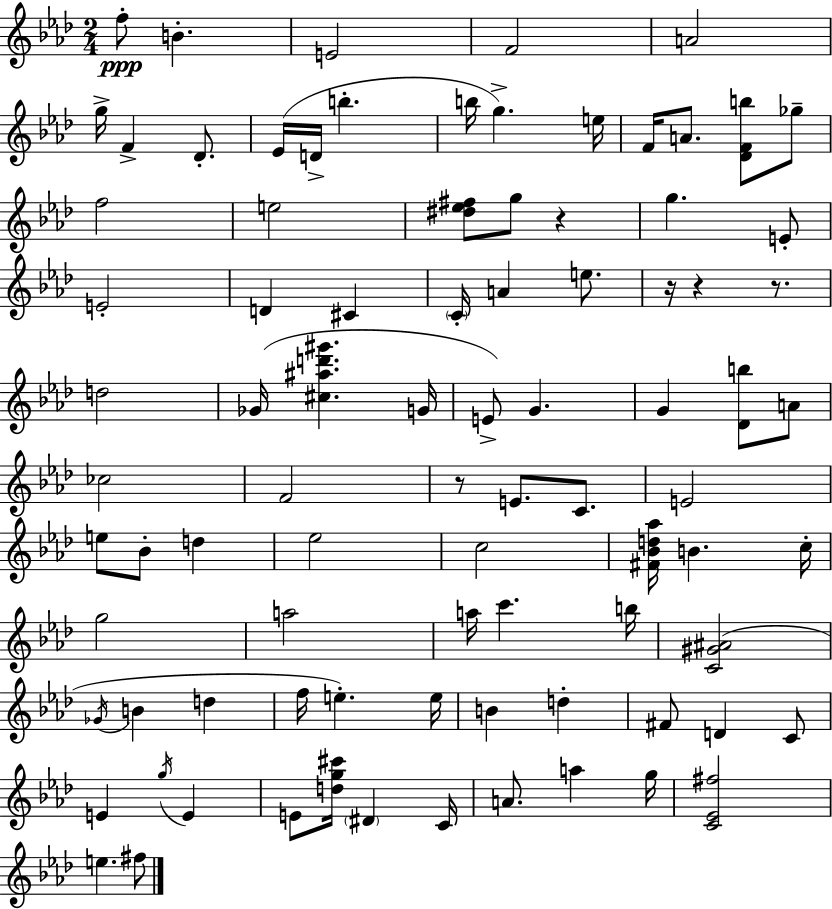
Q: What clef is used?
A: treble